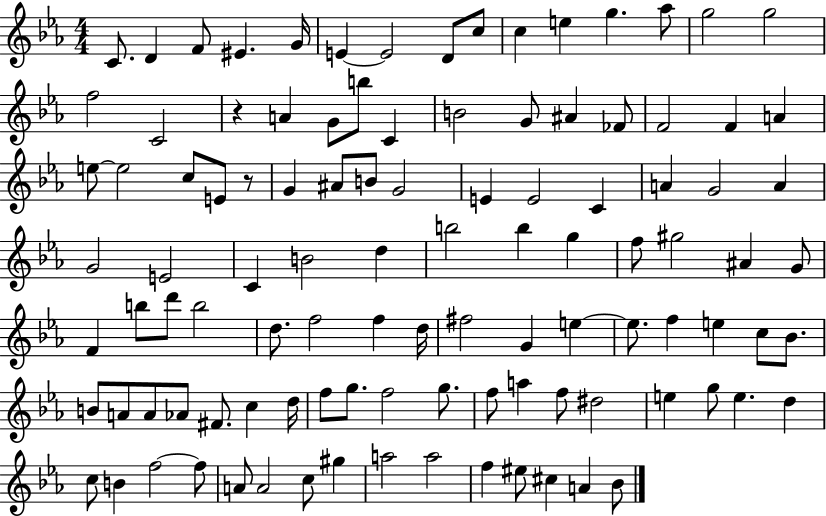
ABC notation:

X:1
T:
M:4/4
L:1/8
K:Eb
C3/2 D2 F ^E3 G/2 | =E2- =E4 D c | c2 =e2 g3 a | g4 g4 |
f4 C4 | z2 =A2 G =b C2 | =B4 G ^A2 _F | F4 F2 =A2 |
=e- =e4 c =E z | G2 ^A =B G4 | =E2 =E4 C2 | =A2 G4 =A2 |
G4 =E4 | C2 =B4 d2 | =b4 =b2 g2 | f ^g4 ^A2 =G |
F2 =b d' =b4 | d3/2 f4 f2 d/2 | ^f4 G2 =e2- | =e3/2 f2 =e2 c B3/2 |
=B =A =A _A ^F3/2 c2 d/2 | f g3/2 f4 g3/2 | f =a2 f ^d4 | =e2 g =e3 d2 |
c =B2 f4- f | =A =A4 c ^g2 | =a4 =a4 | f2 ^e ^c2 =A2 B |]